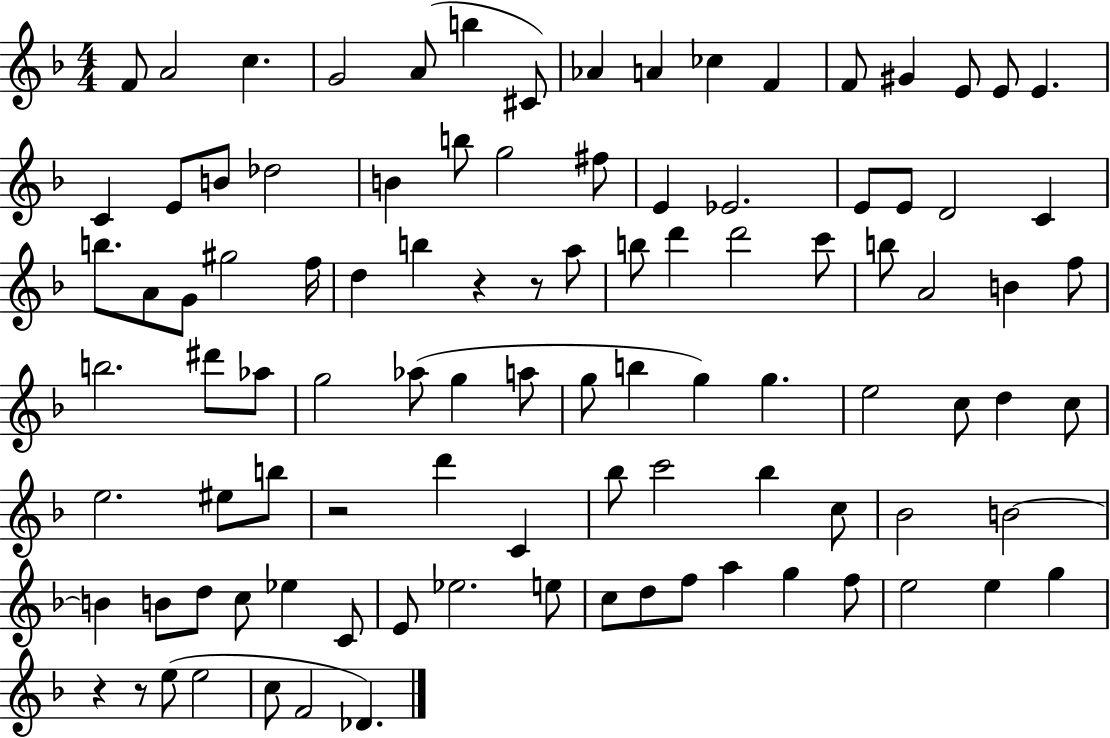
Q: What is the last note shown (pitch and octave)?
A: Db4